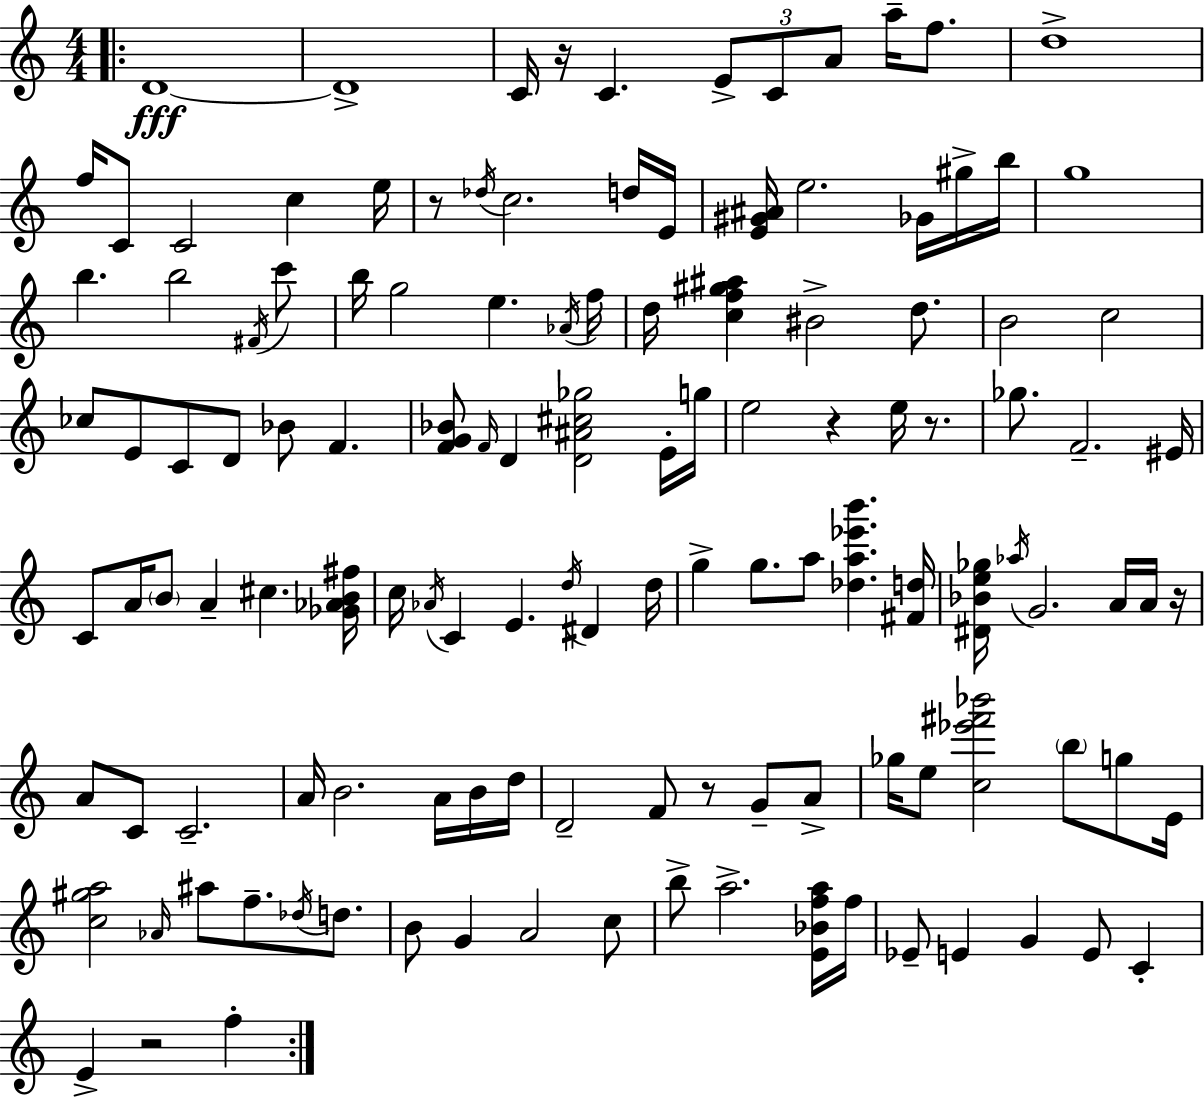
X:1
T:
M:4/4
L:1/8
K:C
|: !fff!D8- | !accent!D8 | C/2 z/2 C3 (3!accent!E C A !tenuto!a/2 f3/2 | !accent!d8 |
f/2 C C4 c2 e/2 | z {/_d/2} c6 =d/2 E/2 | [E^G^A]/2 e6 _G/2 !accent!^g/2 b/2 | g8 |
b3 b4 {/^F/2} c' | b/2 g4 e3 {/_A/2} f/2 | d/2 [cf^g^a]2 !accent!^B4 d3/2 | B4 c4 |
_c E =C D _B F3 | [FG_B] {F/2} D2 [D^A^c_g]4 .E/2 =g/2 | e4 z2 e/2 z3/2 | _g3/2 !tenuto!F6 ^E/2 |
C A/2 B !tenuto!A2 ^c3 [_G_AB^f]/2 | c/2 {/_A/2} C2 E3 {/d/2} ^D2 =d/2 | !accent!g2 g3/2 a [_da_e'b']3 [^F=d]/2 | [^D_Be_g]/2 {/_a/2} =G6 =A/2 =A/2 z/2 |
A C !tenuto!C6 | A/2 B6 A/2 B/2 d/2 | !tenuto!D4 F z !tenuto!G !accent!A | _g/2 e [c_e'^f'_b']4 =b =g =E/2 |
[c^ga]4 {_A/2} ^a !tenuto!f3/2 {/_d/2} =d3/2 | B G2 A4 c | !accent!b !accent!a6 [E_Bfa]/2 f/2 | !tenuto!_E =E2 G2 =E .C2 |
!accent!E2 z4 .f2 :|